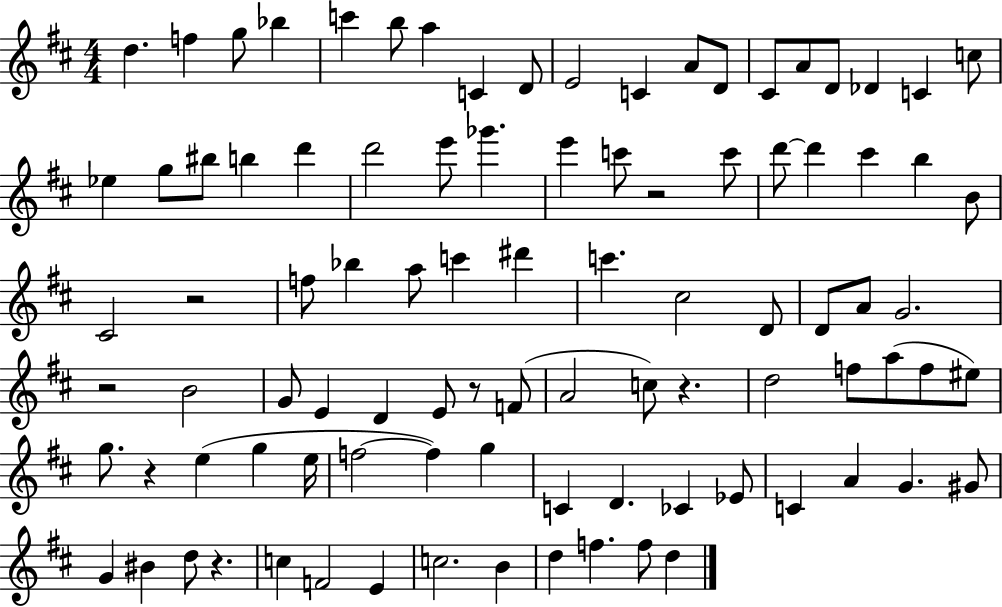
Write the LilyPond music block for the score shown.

{
  \clef treble
  \numericTimeSignature
  \time 4/4
  \key d \major
  d''4. f''4 g''8 bes''4 | c'''4 b''8 a''4 c'4 d'8 | e'2 c'4 a'8 d'8 | cis'8 a'8 d'8 des'4 c'4 c''8 | \break ees''4 g''8 bis''8 b''4 d'''4 | d'''2 e'''8 ges'''4. | e'''4 c'''8 r2 c'''8 | d'''8~ d'''4 cis'''4 b''4 b'8 | \break cis'2 r2 | f''8 bes''4 a''8 c'''4 dis'''4 | c'''4. cis''2 d'8 | d'8 a'8 g'2. | \break r2 b'2 | g'8 e'4 d'4 e'8 r8 f'8( | a'2 c''8) r4. | d''2 f''8 a''8( f''8 eis''8) | \break g''8. r4 e''4( g''4 e''16 | f''2~ f''4) g''4 | c'4 d'4. ces'4 ees'8 | c'4 a'4 g'4. gis'8 | \break g'4 bis'4 d''8 r4. | c''4 f'2 e'4 | c''2. b'4 | d''4 f''4. f''8 d''4 | \break \bar "|."
}